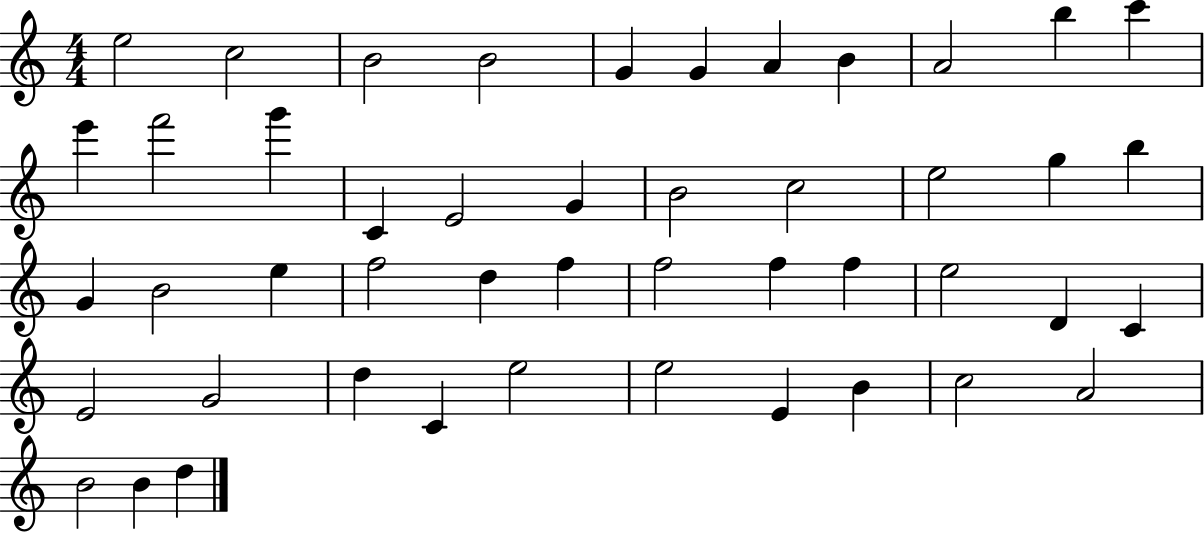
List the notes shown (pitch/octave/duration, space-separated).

E5/h C5/h B4/h B4/h G4/q G4/q A4/q B4/q A4/h B5/q C6/q E6/q F6/h G6/q C4/q E4/h G4/q B4/h C5/h E5/h G5/q B5/q G4/q B4/h E5/q F5/h D5/q F5/q F5/h F5/q F5/q E5/h D4/q C4/q E4/h G4/h D5/q C4/q E5/h E5/h E4/q B4/q C5/h A4/h B4/h B4/q D5/q